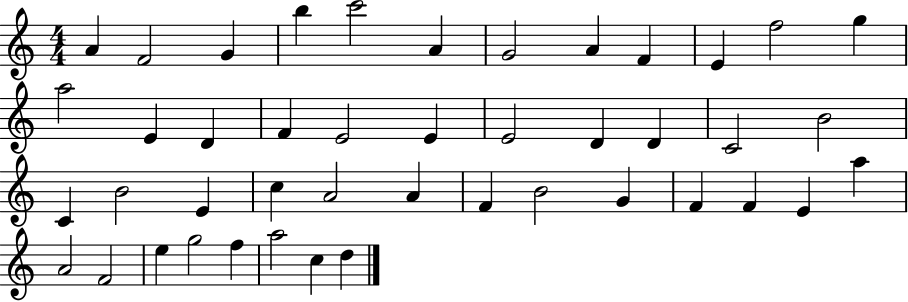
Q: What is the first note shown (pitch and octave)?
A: A4